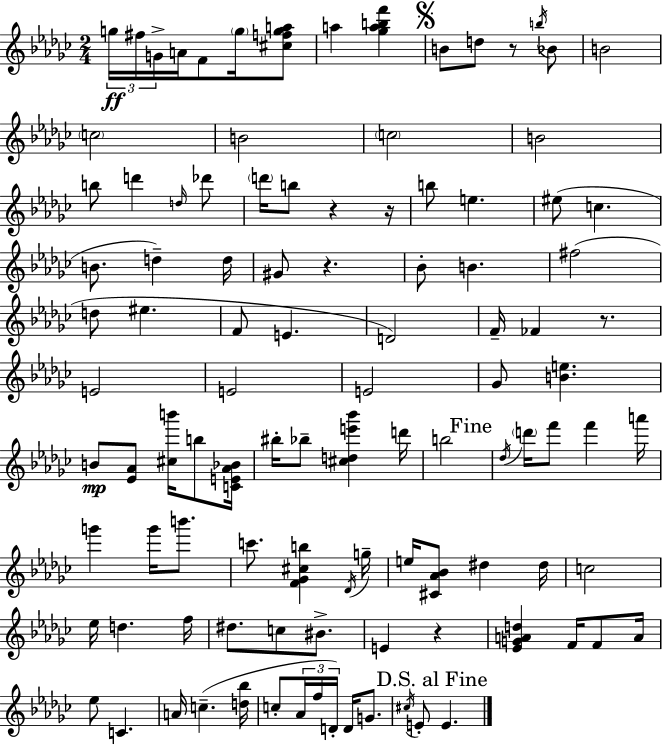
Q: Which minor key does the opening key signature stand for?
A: Eb minor